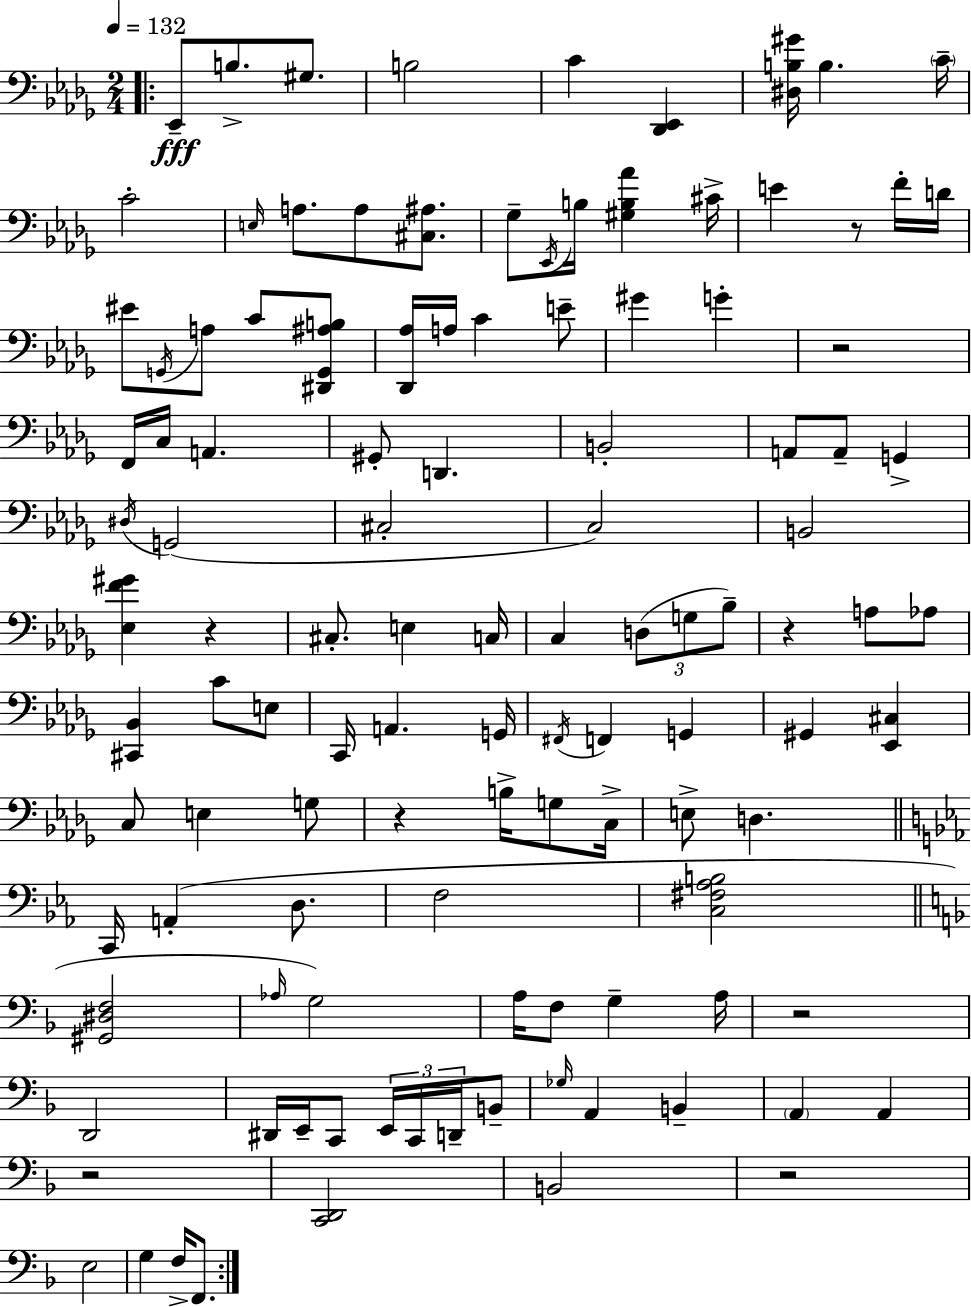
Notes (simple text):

Eb2/e B3/e. G#3/e. B3/h C4/q [Db2,Eb2]/q [D#3,B3,G#4]/s B3/q. C4/s C4/h {E3/s} A3/e. A3/e [C#3,A#3]/e. Gb3/e {Eb2/s} B3/s [G#3,B3,Ab4]/q C#4/s E4/q R/e F4/s D4/s E#4/e {G2/s} A3/e C4/e [D#2,G2,A#3,B3]/e [Db2,Ab3]/s A3/s C4/q E4/e G#4/q G4/q R/h F2/s C3/s A2/q. G#2/e D2/q. B2/h A2/e A2/e G2/q {D#3/s} G2/h C#3/h C3/h B2/h [Eb3,F4,G#4]/q R/q C#3/e. E3/q C3/s C3/q 3(D3/e G3/e Bb3/e) R/q A3/e Ab3/e [C#2,Bb2]/q C4/e E3/e C2/s A2/q. G2/s {F#2/s} F2/q G2/q G#2/q [Eb2,C#3]/q C3/e E3/q G3/e R/q B3/s G3/e C3/s E3/e D3/q. C2/s A2/q D3/e. F3/h [C3,F#3,Ab3,B3]/h [G#2,D#3,F3]/h {Ab3/s} G3/h A3/s F3/e G3/q A3/s R/h D2/h D#2/s E2/s C2/e 3(E2/s C2/s D2/s) B2/e {Gb3/s} A2/q B2/q A2/q A2/q R/h [C2,D2]/h B2/h R/h E3/h G3/q F3/s F2/e.